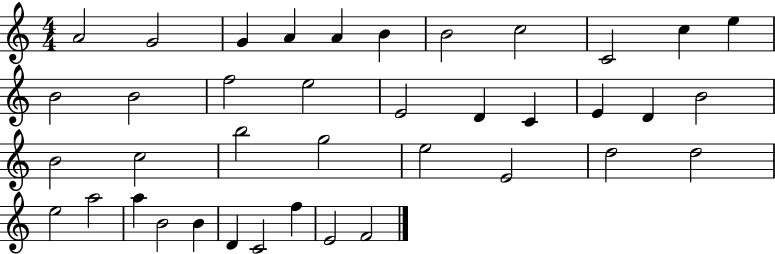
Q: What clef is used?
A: treble